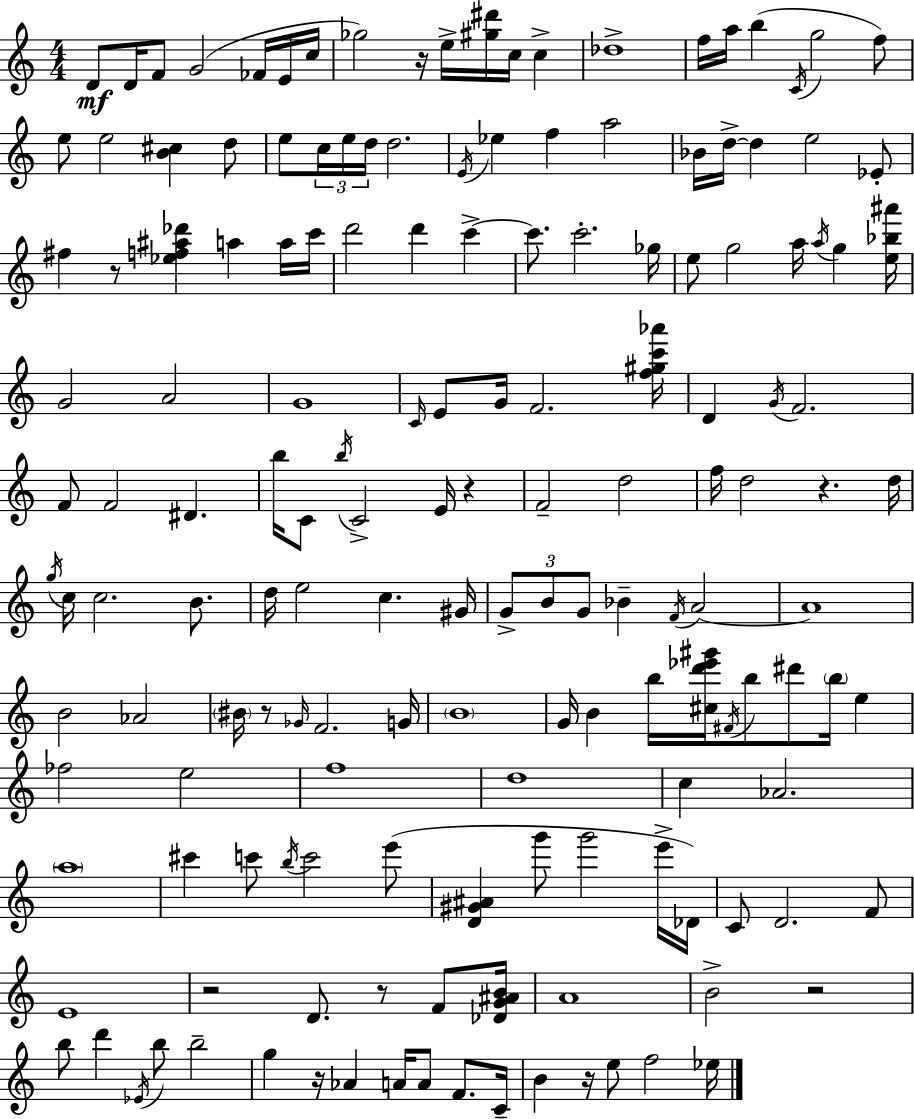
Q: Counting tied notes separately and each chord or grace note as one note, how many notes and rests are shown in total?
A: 160